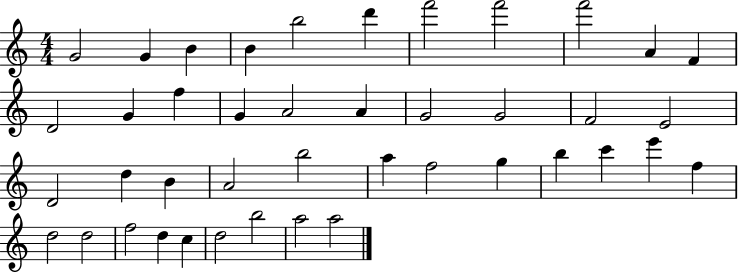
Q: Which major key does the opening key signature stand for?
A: C major